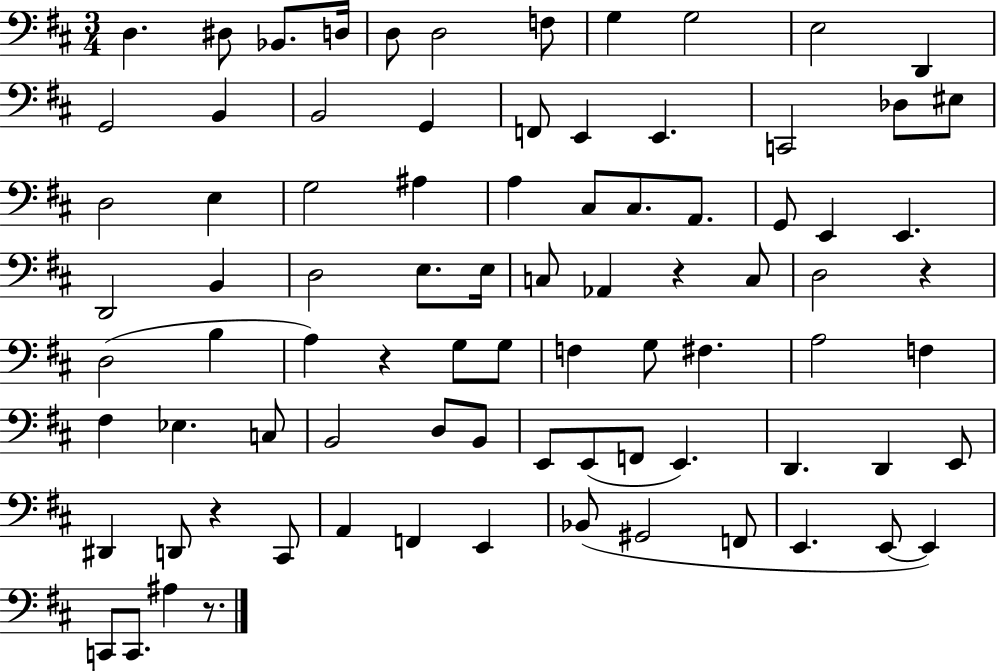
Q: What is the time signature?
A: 3/4